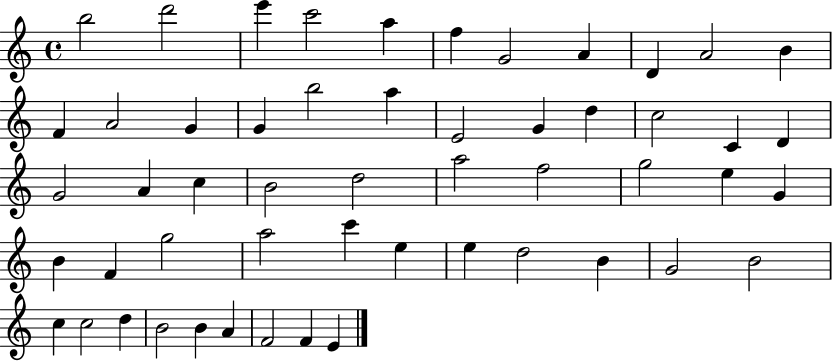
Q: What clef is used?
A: treble